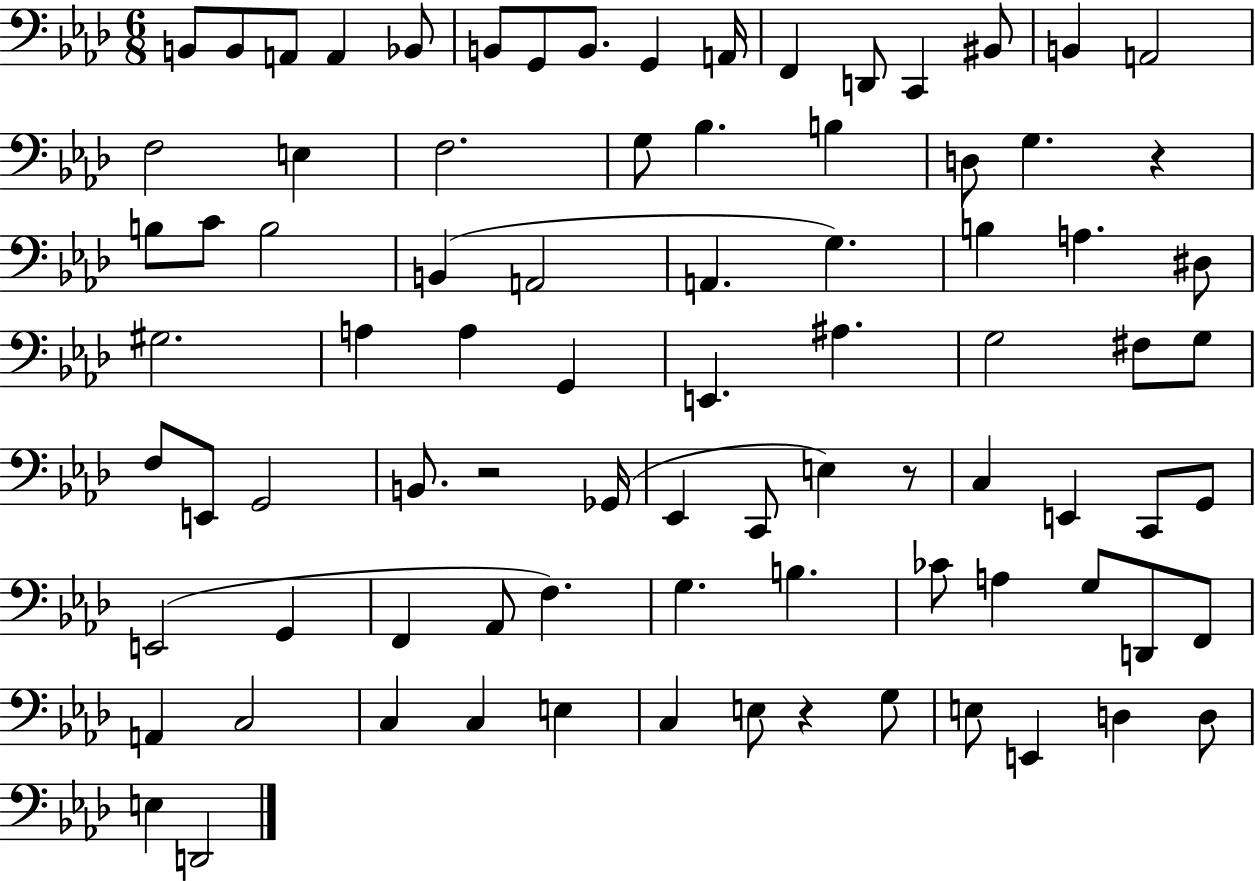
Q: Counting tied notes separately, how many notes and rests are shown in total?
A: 85